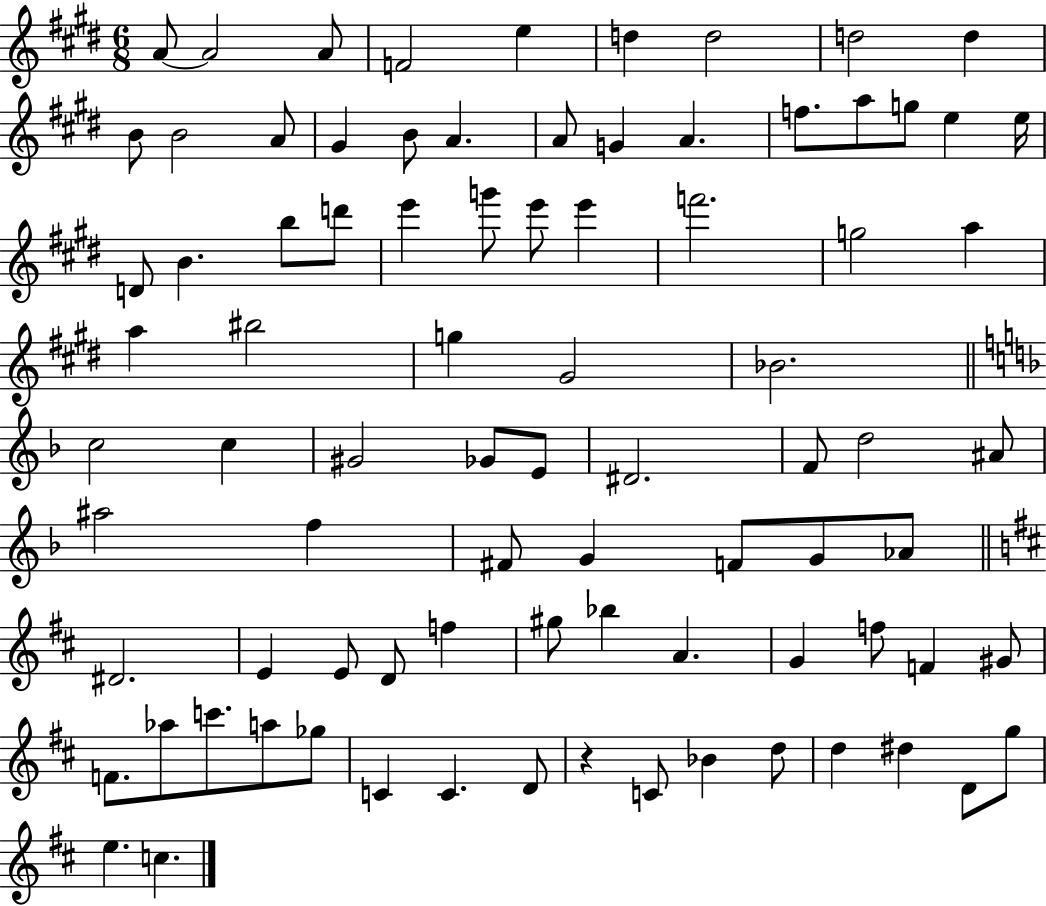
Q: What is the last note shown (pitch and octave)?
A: C5